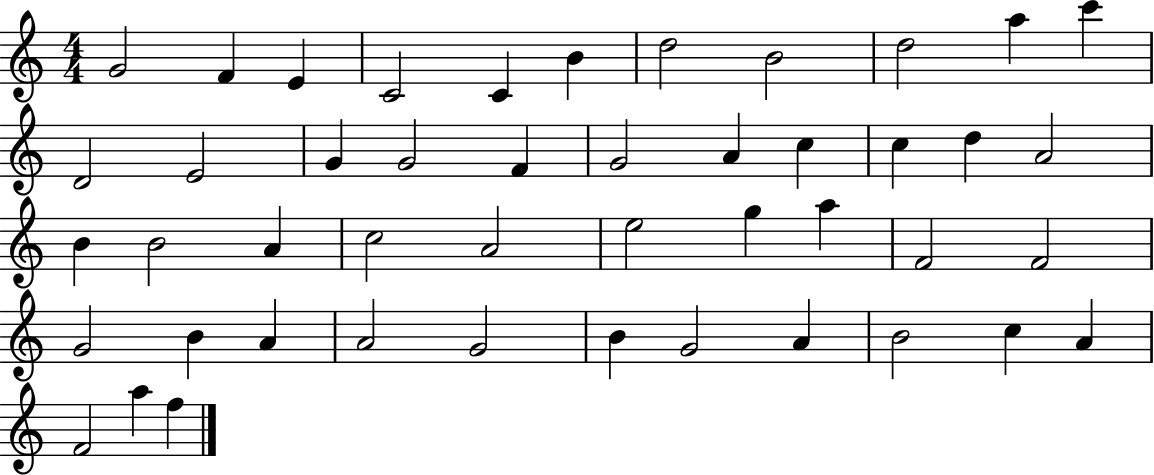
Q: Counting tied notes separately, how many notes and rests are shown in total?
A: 46